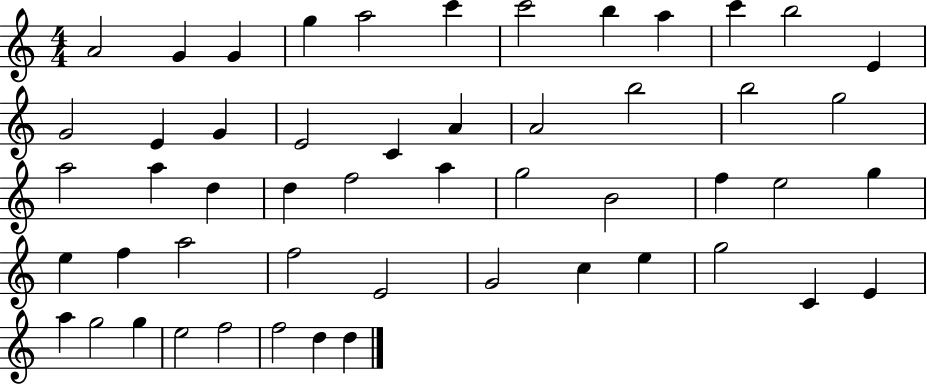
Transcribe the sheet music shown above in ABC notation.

X:1
T:
M:4/4
L:1/8
K:C
A4 G2 G2 | g2 a4 c'2 | c'4 b2 a2 | c'2 b4 E2 |
G4 E2 G2 | E4 C2 A2 | A4 b4 | b4 g4 |
a4 a2 d2 | d2 f4 a2 | g4 B4 | f2 e4 g2 |
e2 f2 a4 | f4 E4 | G4 c2 e2 | g4 C2 E2 |
a2 g4 g2 | e4 f4 | f4 d2 d2 |]